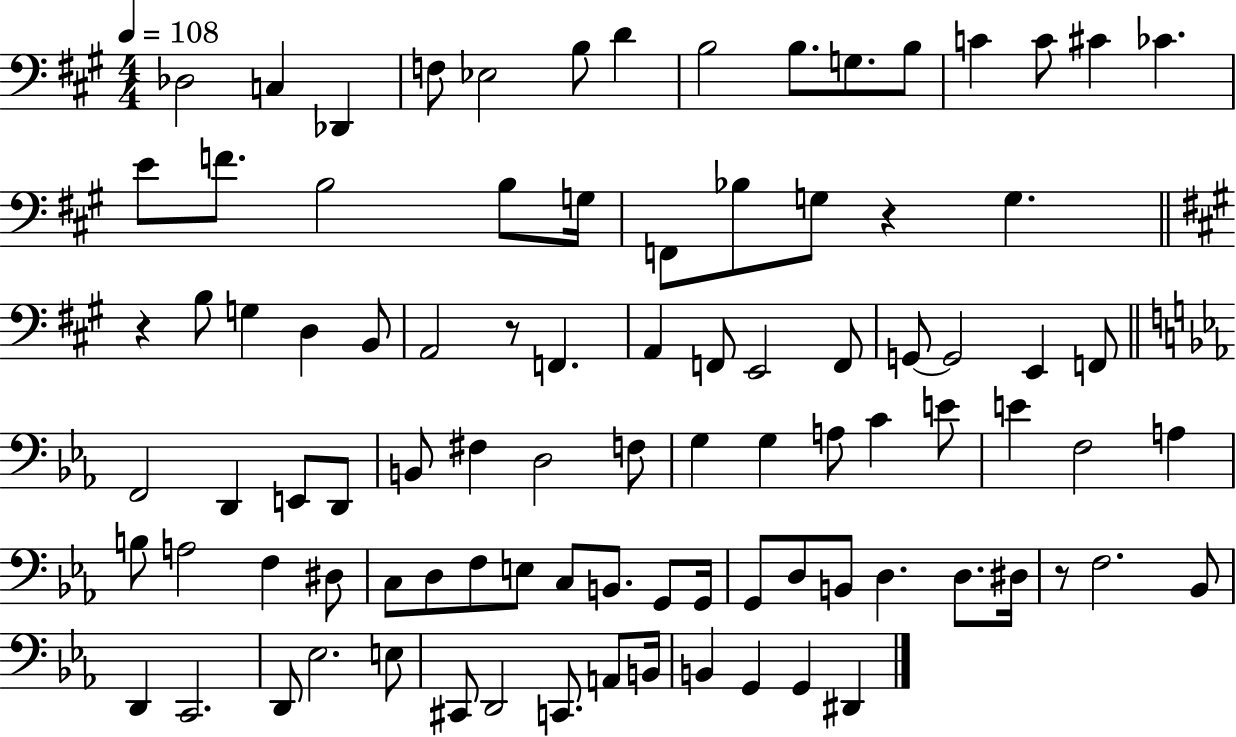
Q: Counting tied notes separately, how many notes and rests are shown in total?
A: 92